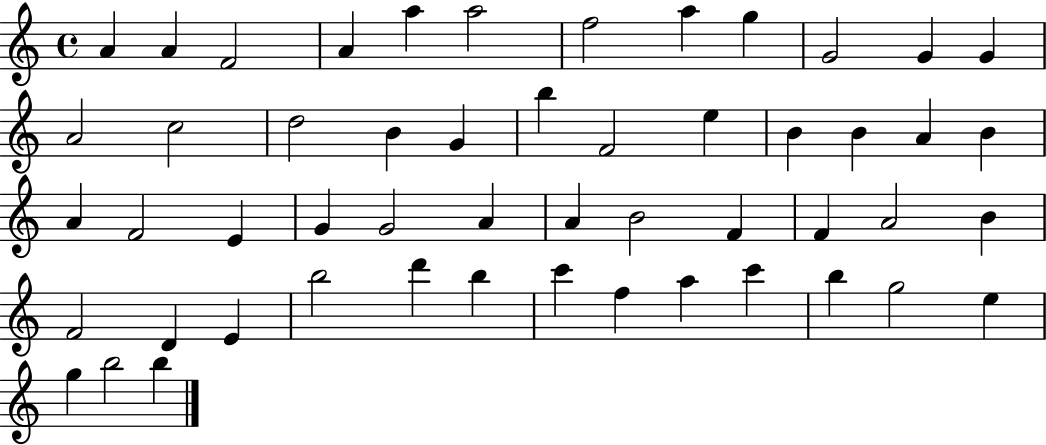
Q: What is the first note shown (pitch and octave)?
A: A4